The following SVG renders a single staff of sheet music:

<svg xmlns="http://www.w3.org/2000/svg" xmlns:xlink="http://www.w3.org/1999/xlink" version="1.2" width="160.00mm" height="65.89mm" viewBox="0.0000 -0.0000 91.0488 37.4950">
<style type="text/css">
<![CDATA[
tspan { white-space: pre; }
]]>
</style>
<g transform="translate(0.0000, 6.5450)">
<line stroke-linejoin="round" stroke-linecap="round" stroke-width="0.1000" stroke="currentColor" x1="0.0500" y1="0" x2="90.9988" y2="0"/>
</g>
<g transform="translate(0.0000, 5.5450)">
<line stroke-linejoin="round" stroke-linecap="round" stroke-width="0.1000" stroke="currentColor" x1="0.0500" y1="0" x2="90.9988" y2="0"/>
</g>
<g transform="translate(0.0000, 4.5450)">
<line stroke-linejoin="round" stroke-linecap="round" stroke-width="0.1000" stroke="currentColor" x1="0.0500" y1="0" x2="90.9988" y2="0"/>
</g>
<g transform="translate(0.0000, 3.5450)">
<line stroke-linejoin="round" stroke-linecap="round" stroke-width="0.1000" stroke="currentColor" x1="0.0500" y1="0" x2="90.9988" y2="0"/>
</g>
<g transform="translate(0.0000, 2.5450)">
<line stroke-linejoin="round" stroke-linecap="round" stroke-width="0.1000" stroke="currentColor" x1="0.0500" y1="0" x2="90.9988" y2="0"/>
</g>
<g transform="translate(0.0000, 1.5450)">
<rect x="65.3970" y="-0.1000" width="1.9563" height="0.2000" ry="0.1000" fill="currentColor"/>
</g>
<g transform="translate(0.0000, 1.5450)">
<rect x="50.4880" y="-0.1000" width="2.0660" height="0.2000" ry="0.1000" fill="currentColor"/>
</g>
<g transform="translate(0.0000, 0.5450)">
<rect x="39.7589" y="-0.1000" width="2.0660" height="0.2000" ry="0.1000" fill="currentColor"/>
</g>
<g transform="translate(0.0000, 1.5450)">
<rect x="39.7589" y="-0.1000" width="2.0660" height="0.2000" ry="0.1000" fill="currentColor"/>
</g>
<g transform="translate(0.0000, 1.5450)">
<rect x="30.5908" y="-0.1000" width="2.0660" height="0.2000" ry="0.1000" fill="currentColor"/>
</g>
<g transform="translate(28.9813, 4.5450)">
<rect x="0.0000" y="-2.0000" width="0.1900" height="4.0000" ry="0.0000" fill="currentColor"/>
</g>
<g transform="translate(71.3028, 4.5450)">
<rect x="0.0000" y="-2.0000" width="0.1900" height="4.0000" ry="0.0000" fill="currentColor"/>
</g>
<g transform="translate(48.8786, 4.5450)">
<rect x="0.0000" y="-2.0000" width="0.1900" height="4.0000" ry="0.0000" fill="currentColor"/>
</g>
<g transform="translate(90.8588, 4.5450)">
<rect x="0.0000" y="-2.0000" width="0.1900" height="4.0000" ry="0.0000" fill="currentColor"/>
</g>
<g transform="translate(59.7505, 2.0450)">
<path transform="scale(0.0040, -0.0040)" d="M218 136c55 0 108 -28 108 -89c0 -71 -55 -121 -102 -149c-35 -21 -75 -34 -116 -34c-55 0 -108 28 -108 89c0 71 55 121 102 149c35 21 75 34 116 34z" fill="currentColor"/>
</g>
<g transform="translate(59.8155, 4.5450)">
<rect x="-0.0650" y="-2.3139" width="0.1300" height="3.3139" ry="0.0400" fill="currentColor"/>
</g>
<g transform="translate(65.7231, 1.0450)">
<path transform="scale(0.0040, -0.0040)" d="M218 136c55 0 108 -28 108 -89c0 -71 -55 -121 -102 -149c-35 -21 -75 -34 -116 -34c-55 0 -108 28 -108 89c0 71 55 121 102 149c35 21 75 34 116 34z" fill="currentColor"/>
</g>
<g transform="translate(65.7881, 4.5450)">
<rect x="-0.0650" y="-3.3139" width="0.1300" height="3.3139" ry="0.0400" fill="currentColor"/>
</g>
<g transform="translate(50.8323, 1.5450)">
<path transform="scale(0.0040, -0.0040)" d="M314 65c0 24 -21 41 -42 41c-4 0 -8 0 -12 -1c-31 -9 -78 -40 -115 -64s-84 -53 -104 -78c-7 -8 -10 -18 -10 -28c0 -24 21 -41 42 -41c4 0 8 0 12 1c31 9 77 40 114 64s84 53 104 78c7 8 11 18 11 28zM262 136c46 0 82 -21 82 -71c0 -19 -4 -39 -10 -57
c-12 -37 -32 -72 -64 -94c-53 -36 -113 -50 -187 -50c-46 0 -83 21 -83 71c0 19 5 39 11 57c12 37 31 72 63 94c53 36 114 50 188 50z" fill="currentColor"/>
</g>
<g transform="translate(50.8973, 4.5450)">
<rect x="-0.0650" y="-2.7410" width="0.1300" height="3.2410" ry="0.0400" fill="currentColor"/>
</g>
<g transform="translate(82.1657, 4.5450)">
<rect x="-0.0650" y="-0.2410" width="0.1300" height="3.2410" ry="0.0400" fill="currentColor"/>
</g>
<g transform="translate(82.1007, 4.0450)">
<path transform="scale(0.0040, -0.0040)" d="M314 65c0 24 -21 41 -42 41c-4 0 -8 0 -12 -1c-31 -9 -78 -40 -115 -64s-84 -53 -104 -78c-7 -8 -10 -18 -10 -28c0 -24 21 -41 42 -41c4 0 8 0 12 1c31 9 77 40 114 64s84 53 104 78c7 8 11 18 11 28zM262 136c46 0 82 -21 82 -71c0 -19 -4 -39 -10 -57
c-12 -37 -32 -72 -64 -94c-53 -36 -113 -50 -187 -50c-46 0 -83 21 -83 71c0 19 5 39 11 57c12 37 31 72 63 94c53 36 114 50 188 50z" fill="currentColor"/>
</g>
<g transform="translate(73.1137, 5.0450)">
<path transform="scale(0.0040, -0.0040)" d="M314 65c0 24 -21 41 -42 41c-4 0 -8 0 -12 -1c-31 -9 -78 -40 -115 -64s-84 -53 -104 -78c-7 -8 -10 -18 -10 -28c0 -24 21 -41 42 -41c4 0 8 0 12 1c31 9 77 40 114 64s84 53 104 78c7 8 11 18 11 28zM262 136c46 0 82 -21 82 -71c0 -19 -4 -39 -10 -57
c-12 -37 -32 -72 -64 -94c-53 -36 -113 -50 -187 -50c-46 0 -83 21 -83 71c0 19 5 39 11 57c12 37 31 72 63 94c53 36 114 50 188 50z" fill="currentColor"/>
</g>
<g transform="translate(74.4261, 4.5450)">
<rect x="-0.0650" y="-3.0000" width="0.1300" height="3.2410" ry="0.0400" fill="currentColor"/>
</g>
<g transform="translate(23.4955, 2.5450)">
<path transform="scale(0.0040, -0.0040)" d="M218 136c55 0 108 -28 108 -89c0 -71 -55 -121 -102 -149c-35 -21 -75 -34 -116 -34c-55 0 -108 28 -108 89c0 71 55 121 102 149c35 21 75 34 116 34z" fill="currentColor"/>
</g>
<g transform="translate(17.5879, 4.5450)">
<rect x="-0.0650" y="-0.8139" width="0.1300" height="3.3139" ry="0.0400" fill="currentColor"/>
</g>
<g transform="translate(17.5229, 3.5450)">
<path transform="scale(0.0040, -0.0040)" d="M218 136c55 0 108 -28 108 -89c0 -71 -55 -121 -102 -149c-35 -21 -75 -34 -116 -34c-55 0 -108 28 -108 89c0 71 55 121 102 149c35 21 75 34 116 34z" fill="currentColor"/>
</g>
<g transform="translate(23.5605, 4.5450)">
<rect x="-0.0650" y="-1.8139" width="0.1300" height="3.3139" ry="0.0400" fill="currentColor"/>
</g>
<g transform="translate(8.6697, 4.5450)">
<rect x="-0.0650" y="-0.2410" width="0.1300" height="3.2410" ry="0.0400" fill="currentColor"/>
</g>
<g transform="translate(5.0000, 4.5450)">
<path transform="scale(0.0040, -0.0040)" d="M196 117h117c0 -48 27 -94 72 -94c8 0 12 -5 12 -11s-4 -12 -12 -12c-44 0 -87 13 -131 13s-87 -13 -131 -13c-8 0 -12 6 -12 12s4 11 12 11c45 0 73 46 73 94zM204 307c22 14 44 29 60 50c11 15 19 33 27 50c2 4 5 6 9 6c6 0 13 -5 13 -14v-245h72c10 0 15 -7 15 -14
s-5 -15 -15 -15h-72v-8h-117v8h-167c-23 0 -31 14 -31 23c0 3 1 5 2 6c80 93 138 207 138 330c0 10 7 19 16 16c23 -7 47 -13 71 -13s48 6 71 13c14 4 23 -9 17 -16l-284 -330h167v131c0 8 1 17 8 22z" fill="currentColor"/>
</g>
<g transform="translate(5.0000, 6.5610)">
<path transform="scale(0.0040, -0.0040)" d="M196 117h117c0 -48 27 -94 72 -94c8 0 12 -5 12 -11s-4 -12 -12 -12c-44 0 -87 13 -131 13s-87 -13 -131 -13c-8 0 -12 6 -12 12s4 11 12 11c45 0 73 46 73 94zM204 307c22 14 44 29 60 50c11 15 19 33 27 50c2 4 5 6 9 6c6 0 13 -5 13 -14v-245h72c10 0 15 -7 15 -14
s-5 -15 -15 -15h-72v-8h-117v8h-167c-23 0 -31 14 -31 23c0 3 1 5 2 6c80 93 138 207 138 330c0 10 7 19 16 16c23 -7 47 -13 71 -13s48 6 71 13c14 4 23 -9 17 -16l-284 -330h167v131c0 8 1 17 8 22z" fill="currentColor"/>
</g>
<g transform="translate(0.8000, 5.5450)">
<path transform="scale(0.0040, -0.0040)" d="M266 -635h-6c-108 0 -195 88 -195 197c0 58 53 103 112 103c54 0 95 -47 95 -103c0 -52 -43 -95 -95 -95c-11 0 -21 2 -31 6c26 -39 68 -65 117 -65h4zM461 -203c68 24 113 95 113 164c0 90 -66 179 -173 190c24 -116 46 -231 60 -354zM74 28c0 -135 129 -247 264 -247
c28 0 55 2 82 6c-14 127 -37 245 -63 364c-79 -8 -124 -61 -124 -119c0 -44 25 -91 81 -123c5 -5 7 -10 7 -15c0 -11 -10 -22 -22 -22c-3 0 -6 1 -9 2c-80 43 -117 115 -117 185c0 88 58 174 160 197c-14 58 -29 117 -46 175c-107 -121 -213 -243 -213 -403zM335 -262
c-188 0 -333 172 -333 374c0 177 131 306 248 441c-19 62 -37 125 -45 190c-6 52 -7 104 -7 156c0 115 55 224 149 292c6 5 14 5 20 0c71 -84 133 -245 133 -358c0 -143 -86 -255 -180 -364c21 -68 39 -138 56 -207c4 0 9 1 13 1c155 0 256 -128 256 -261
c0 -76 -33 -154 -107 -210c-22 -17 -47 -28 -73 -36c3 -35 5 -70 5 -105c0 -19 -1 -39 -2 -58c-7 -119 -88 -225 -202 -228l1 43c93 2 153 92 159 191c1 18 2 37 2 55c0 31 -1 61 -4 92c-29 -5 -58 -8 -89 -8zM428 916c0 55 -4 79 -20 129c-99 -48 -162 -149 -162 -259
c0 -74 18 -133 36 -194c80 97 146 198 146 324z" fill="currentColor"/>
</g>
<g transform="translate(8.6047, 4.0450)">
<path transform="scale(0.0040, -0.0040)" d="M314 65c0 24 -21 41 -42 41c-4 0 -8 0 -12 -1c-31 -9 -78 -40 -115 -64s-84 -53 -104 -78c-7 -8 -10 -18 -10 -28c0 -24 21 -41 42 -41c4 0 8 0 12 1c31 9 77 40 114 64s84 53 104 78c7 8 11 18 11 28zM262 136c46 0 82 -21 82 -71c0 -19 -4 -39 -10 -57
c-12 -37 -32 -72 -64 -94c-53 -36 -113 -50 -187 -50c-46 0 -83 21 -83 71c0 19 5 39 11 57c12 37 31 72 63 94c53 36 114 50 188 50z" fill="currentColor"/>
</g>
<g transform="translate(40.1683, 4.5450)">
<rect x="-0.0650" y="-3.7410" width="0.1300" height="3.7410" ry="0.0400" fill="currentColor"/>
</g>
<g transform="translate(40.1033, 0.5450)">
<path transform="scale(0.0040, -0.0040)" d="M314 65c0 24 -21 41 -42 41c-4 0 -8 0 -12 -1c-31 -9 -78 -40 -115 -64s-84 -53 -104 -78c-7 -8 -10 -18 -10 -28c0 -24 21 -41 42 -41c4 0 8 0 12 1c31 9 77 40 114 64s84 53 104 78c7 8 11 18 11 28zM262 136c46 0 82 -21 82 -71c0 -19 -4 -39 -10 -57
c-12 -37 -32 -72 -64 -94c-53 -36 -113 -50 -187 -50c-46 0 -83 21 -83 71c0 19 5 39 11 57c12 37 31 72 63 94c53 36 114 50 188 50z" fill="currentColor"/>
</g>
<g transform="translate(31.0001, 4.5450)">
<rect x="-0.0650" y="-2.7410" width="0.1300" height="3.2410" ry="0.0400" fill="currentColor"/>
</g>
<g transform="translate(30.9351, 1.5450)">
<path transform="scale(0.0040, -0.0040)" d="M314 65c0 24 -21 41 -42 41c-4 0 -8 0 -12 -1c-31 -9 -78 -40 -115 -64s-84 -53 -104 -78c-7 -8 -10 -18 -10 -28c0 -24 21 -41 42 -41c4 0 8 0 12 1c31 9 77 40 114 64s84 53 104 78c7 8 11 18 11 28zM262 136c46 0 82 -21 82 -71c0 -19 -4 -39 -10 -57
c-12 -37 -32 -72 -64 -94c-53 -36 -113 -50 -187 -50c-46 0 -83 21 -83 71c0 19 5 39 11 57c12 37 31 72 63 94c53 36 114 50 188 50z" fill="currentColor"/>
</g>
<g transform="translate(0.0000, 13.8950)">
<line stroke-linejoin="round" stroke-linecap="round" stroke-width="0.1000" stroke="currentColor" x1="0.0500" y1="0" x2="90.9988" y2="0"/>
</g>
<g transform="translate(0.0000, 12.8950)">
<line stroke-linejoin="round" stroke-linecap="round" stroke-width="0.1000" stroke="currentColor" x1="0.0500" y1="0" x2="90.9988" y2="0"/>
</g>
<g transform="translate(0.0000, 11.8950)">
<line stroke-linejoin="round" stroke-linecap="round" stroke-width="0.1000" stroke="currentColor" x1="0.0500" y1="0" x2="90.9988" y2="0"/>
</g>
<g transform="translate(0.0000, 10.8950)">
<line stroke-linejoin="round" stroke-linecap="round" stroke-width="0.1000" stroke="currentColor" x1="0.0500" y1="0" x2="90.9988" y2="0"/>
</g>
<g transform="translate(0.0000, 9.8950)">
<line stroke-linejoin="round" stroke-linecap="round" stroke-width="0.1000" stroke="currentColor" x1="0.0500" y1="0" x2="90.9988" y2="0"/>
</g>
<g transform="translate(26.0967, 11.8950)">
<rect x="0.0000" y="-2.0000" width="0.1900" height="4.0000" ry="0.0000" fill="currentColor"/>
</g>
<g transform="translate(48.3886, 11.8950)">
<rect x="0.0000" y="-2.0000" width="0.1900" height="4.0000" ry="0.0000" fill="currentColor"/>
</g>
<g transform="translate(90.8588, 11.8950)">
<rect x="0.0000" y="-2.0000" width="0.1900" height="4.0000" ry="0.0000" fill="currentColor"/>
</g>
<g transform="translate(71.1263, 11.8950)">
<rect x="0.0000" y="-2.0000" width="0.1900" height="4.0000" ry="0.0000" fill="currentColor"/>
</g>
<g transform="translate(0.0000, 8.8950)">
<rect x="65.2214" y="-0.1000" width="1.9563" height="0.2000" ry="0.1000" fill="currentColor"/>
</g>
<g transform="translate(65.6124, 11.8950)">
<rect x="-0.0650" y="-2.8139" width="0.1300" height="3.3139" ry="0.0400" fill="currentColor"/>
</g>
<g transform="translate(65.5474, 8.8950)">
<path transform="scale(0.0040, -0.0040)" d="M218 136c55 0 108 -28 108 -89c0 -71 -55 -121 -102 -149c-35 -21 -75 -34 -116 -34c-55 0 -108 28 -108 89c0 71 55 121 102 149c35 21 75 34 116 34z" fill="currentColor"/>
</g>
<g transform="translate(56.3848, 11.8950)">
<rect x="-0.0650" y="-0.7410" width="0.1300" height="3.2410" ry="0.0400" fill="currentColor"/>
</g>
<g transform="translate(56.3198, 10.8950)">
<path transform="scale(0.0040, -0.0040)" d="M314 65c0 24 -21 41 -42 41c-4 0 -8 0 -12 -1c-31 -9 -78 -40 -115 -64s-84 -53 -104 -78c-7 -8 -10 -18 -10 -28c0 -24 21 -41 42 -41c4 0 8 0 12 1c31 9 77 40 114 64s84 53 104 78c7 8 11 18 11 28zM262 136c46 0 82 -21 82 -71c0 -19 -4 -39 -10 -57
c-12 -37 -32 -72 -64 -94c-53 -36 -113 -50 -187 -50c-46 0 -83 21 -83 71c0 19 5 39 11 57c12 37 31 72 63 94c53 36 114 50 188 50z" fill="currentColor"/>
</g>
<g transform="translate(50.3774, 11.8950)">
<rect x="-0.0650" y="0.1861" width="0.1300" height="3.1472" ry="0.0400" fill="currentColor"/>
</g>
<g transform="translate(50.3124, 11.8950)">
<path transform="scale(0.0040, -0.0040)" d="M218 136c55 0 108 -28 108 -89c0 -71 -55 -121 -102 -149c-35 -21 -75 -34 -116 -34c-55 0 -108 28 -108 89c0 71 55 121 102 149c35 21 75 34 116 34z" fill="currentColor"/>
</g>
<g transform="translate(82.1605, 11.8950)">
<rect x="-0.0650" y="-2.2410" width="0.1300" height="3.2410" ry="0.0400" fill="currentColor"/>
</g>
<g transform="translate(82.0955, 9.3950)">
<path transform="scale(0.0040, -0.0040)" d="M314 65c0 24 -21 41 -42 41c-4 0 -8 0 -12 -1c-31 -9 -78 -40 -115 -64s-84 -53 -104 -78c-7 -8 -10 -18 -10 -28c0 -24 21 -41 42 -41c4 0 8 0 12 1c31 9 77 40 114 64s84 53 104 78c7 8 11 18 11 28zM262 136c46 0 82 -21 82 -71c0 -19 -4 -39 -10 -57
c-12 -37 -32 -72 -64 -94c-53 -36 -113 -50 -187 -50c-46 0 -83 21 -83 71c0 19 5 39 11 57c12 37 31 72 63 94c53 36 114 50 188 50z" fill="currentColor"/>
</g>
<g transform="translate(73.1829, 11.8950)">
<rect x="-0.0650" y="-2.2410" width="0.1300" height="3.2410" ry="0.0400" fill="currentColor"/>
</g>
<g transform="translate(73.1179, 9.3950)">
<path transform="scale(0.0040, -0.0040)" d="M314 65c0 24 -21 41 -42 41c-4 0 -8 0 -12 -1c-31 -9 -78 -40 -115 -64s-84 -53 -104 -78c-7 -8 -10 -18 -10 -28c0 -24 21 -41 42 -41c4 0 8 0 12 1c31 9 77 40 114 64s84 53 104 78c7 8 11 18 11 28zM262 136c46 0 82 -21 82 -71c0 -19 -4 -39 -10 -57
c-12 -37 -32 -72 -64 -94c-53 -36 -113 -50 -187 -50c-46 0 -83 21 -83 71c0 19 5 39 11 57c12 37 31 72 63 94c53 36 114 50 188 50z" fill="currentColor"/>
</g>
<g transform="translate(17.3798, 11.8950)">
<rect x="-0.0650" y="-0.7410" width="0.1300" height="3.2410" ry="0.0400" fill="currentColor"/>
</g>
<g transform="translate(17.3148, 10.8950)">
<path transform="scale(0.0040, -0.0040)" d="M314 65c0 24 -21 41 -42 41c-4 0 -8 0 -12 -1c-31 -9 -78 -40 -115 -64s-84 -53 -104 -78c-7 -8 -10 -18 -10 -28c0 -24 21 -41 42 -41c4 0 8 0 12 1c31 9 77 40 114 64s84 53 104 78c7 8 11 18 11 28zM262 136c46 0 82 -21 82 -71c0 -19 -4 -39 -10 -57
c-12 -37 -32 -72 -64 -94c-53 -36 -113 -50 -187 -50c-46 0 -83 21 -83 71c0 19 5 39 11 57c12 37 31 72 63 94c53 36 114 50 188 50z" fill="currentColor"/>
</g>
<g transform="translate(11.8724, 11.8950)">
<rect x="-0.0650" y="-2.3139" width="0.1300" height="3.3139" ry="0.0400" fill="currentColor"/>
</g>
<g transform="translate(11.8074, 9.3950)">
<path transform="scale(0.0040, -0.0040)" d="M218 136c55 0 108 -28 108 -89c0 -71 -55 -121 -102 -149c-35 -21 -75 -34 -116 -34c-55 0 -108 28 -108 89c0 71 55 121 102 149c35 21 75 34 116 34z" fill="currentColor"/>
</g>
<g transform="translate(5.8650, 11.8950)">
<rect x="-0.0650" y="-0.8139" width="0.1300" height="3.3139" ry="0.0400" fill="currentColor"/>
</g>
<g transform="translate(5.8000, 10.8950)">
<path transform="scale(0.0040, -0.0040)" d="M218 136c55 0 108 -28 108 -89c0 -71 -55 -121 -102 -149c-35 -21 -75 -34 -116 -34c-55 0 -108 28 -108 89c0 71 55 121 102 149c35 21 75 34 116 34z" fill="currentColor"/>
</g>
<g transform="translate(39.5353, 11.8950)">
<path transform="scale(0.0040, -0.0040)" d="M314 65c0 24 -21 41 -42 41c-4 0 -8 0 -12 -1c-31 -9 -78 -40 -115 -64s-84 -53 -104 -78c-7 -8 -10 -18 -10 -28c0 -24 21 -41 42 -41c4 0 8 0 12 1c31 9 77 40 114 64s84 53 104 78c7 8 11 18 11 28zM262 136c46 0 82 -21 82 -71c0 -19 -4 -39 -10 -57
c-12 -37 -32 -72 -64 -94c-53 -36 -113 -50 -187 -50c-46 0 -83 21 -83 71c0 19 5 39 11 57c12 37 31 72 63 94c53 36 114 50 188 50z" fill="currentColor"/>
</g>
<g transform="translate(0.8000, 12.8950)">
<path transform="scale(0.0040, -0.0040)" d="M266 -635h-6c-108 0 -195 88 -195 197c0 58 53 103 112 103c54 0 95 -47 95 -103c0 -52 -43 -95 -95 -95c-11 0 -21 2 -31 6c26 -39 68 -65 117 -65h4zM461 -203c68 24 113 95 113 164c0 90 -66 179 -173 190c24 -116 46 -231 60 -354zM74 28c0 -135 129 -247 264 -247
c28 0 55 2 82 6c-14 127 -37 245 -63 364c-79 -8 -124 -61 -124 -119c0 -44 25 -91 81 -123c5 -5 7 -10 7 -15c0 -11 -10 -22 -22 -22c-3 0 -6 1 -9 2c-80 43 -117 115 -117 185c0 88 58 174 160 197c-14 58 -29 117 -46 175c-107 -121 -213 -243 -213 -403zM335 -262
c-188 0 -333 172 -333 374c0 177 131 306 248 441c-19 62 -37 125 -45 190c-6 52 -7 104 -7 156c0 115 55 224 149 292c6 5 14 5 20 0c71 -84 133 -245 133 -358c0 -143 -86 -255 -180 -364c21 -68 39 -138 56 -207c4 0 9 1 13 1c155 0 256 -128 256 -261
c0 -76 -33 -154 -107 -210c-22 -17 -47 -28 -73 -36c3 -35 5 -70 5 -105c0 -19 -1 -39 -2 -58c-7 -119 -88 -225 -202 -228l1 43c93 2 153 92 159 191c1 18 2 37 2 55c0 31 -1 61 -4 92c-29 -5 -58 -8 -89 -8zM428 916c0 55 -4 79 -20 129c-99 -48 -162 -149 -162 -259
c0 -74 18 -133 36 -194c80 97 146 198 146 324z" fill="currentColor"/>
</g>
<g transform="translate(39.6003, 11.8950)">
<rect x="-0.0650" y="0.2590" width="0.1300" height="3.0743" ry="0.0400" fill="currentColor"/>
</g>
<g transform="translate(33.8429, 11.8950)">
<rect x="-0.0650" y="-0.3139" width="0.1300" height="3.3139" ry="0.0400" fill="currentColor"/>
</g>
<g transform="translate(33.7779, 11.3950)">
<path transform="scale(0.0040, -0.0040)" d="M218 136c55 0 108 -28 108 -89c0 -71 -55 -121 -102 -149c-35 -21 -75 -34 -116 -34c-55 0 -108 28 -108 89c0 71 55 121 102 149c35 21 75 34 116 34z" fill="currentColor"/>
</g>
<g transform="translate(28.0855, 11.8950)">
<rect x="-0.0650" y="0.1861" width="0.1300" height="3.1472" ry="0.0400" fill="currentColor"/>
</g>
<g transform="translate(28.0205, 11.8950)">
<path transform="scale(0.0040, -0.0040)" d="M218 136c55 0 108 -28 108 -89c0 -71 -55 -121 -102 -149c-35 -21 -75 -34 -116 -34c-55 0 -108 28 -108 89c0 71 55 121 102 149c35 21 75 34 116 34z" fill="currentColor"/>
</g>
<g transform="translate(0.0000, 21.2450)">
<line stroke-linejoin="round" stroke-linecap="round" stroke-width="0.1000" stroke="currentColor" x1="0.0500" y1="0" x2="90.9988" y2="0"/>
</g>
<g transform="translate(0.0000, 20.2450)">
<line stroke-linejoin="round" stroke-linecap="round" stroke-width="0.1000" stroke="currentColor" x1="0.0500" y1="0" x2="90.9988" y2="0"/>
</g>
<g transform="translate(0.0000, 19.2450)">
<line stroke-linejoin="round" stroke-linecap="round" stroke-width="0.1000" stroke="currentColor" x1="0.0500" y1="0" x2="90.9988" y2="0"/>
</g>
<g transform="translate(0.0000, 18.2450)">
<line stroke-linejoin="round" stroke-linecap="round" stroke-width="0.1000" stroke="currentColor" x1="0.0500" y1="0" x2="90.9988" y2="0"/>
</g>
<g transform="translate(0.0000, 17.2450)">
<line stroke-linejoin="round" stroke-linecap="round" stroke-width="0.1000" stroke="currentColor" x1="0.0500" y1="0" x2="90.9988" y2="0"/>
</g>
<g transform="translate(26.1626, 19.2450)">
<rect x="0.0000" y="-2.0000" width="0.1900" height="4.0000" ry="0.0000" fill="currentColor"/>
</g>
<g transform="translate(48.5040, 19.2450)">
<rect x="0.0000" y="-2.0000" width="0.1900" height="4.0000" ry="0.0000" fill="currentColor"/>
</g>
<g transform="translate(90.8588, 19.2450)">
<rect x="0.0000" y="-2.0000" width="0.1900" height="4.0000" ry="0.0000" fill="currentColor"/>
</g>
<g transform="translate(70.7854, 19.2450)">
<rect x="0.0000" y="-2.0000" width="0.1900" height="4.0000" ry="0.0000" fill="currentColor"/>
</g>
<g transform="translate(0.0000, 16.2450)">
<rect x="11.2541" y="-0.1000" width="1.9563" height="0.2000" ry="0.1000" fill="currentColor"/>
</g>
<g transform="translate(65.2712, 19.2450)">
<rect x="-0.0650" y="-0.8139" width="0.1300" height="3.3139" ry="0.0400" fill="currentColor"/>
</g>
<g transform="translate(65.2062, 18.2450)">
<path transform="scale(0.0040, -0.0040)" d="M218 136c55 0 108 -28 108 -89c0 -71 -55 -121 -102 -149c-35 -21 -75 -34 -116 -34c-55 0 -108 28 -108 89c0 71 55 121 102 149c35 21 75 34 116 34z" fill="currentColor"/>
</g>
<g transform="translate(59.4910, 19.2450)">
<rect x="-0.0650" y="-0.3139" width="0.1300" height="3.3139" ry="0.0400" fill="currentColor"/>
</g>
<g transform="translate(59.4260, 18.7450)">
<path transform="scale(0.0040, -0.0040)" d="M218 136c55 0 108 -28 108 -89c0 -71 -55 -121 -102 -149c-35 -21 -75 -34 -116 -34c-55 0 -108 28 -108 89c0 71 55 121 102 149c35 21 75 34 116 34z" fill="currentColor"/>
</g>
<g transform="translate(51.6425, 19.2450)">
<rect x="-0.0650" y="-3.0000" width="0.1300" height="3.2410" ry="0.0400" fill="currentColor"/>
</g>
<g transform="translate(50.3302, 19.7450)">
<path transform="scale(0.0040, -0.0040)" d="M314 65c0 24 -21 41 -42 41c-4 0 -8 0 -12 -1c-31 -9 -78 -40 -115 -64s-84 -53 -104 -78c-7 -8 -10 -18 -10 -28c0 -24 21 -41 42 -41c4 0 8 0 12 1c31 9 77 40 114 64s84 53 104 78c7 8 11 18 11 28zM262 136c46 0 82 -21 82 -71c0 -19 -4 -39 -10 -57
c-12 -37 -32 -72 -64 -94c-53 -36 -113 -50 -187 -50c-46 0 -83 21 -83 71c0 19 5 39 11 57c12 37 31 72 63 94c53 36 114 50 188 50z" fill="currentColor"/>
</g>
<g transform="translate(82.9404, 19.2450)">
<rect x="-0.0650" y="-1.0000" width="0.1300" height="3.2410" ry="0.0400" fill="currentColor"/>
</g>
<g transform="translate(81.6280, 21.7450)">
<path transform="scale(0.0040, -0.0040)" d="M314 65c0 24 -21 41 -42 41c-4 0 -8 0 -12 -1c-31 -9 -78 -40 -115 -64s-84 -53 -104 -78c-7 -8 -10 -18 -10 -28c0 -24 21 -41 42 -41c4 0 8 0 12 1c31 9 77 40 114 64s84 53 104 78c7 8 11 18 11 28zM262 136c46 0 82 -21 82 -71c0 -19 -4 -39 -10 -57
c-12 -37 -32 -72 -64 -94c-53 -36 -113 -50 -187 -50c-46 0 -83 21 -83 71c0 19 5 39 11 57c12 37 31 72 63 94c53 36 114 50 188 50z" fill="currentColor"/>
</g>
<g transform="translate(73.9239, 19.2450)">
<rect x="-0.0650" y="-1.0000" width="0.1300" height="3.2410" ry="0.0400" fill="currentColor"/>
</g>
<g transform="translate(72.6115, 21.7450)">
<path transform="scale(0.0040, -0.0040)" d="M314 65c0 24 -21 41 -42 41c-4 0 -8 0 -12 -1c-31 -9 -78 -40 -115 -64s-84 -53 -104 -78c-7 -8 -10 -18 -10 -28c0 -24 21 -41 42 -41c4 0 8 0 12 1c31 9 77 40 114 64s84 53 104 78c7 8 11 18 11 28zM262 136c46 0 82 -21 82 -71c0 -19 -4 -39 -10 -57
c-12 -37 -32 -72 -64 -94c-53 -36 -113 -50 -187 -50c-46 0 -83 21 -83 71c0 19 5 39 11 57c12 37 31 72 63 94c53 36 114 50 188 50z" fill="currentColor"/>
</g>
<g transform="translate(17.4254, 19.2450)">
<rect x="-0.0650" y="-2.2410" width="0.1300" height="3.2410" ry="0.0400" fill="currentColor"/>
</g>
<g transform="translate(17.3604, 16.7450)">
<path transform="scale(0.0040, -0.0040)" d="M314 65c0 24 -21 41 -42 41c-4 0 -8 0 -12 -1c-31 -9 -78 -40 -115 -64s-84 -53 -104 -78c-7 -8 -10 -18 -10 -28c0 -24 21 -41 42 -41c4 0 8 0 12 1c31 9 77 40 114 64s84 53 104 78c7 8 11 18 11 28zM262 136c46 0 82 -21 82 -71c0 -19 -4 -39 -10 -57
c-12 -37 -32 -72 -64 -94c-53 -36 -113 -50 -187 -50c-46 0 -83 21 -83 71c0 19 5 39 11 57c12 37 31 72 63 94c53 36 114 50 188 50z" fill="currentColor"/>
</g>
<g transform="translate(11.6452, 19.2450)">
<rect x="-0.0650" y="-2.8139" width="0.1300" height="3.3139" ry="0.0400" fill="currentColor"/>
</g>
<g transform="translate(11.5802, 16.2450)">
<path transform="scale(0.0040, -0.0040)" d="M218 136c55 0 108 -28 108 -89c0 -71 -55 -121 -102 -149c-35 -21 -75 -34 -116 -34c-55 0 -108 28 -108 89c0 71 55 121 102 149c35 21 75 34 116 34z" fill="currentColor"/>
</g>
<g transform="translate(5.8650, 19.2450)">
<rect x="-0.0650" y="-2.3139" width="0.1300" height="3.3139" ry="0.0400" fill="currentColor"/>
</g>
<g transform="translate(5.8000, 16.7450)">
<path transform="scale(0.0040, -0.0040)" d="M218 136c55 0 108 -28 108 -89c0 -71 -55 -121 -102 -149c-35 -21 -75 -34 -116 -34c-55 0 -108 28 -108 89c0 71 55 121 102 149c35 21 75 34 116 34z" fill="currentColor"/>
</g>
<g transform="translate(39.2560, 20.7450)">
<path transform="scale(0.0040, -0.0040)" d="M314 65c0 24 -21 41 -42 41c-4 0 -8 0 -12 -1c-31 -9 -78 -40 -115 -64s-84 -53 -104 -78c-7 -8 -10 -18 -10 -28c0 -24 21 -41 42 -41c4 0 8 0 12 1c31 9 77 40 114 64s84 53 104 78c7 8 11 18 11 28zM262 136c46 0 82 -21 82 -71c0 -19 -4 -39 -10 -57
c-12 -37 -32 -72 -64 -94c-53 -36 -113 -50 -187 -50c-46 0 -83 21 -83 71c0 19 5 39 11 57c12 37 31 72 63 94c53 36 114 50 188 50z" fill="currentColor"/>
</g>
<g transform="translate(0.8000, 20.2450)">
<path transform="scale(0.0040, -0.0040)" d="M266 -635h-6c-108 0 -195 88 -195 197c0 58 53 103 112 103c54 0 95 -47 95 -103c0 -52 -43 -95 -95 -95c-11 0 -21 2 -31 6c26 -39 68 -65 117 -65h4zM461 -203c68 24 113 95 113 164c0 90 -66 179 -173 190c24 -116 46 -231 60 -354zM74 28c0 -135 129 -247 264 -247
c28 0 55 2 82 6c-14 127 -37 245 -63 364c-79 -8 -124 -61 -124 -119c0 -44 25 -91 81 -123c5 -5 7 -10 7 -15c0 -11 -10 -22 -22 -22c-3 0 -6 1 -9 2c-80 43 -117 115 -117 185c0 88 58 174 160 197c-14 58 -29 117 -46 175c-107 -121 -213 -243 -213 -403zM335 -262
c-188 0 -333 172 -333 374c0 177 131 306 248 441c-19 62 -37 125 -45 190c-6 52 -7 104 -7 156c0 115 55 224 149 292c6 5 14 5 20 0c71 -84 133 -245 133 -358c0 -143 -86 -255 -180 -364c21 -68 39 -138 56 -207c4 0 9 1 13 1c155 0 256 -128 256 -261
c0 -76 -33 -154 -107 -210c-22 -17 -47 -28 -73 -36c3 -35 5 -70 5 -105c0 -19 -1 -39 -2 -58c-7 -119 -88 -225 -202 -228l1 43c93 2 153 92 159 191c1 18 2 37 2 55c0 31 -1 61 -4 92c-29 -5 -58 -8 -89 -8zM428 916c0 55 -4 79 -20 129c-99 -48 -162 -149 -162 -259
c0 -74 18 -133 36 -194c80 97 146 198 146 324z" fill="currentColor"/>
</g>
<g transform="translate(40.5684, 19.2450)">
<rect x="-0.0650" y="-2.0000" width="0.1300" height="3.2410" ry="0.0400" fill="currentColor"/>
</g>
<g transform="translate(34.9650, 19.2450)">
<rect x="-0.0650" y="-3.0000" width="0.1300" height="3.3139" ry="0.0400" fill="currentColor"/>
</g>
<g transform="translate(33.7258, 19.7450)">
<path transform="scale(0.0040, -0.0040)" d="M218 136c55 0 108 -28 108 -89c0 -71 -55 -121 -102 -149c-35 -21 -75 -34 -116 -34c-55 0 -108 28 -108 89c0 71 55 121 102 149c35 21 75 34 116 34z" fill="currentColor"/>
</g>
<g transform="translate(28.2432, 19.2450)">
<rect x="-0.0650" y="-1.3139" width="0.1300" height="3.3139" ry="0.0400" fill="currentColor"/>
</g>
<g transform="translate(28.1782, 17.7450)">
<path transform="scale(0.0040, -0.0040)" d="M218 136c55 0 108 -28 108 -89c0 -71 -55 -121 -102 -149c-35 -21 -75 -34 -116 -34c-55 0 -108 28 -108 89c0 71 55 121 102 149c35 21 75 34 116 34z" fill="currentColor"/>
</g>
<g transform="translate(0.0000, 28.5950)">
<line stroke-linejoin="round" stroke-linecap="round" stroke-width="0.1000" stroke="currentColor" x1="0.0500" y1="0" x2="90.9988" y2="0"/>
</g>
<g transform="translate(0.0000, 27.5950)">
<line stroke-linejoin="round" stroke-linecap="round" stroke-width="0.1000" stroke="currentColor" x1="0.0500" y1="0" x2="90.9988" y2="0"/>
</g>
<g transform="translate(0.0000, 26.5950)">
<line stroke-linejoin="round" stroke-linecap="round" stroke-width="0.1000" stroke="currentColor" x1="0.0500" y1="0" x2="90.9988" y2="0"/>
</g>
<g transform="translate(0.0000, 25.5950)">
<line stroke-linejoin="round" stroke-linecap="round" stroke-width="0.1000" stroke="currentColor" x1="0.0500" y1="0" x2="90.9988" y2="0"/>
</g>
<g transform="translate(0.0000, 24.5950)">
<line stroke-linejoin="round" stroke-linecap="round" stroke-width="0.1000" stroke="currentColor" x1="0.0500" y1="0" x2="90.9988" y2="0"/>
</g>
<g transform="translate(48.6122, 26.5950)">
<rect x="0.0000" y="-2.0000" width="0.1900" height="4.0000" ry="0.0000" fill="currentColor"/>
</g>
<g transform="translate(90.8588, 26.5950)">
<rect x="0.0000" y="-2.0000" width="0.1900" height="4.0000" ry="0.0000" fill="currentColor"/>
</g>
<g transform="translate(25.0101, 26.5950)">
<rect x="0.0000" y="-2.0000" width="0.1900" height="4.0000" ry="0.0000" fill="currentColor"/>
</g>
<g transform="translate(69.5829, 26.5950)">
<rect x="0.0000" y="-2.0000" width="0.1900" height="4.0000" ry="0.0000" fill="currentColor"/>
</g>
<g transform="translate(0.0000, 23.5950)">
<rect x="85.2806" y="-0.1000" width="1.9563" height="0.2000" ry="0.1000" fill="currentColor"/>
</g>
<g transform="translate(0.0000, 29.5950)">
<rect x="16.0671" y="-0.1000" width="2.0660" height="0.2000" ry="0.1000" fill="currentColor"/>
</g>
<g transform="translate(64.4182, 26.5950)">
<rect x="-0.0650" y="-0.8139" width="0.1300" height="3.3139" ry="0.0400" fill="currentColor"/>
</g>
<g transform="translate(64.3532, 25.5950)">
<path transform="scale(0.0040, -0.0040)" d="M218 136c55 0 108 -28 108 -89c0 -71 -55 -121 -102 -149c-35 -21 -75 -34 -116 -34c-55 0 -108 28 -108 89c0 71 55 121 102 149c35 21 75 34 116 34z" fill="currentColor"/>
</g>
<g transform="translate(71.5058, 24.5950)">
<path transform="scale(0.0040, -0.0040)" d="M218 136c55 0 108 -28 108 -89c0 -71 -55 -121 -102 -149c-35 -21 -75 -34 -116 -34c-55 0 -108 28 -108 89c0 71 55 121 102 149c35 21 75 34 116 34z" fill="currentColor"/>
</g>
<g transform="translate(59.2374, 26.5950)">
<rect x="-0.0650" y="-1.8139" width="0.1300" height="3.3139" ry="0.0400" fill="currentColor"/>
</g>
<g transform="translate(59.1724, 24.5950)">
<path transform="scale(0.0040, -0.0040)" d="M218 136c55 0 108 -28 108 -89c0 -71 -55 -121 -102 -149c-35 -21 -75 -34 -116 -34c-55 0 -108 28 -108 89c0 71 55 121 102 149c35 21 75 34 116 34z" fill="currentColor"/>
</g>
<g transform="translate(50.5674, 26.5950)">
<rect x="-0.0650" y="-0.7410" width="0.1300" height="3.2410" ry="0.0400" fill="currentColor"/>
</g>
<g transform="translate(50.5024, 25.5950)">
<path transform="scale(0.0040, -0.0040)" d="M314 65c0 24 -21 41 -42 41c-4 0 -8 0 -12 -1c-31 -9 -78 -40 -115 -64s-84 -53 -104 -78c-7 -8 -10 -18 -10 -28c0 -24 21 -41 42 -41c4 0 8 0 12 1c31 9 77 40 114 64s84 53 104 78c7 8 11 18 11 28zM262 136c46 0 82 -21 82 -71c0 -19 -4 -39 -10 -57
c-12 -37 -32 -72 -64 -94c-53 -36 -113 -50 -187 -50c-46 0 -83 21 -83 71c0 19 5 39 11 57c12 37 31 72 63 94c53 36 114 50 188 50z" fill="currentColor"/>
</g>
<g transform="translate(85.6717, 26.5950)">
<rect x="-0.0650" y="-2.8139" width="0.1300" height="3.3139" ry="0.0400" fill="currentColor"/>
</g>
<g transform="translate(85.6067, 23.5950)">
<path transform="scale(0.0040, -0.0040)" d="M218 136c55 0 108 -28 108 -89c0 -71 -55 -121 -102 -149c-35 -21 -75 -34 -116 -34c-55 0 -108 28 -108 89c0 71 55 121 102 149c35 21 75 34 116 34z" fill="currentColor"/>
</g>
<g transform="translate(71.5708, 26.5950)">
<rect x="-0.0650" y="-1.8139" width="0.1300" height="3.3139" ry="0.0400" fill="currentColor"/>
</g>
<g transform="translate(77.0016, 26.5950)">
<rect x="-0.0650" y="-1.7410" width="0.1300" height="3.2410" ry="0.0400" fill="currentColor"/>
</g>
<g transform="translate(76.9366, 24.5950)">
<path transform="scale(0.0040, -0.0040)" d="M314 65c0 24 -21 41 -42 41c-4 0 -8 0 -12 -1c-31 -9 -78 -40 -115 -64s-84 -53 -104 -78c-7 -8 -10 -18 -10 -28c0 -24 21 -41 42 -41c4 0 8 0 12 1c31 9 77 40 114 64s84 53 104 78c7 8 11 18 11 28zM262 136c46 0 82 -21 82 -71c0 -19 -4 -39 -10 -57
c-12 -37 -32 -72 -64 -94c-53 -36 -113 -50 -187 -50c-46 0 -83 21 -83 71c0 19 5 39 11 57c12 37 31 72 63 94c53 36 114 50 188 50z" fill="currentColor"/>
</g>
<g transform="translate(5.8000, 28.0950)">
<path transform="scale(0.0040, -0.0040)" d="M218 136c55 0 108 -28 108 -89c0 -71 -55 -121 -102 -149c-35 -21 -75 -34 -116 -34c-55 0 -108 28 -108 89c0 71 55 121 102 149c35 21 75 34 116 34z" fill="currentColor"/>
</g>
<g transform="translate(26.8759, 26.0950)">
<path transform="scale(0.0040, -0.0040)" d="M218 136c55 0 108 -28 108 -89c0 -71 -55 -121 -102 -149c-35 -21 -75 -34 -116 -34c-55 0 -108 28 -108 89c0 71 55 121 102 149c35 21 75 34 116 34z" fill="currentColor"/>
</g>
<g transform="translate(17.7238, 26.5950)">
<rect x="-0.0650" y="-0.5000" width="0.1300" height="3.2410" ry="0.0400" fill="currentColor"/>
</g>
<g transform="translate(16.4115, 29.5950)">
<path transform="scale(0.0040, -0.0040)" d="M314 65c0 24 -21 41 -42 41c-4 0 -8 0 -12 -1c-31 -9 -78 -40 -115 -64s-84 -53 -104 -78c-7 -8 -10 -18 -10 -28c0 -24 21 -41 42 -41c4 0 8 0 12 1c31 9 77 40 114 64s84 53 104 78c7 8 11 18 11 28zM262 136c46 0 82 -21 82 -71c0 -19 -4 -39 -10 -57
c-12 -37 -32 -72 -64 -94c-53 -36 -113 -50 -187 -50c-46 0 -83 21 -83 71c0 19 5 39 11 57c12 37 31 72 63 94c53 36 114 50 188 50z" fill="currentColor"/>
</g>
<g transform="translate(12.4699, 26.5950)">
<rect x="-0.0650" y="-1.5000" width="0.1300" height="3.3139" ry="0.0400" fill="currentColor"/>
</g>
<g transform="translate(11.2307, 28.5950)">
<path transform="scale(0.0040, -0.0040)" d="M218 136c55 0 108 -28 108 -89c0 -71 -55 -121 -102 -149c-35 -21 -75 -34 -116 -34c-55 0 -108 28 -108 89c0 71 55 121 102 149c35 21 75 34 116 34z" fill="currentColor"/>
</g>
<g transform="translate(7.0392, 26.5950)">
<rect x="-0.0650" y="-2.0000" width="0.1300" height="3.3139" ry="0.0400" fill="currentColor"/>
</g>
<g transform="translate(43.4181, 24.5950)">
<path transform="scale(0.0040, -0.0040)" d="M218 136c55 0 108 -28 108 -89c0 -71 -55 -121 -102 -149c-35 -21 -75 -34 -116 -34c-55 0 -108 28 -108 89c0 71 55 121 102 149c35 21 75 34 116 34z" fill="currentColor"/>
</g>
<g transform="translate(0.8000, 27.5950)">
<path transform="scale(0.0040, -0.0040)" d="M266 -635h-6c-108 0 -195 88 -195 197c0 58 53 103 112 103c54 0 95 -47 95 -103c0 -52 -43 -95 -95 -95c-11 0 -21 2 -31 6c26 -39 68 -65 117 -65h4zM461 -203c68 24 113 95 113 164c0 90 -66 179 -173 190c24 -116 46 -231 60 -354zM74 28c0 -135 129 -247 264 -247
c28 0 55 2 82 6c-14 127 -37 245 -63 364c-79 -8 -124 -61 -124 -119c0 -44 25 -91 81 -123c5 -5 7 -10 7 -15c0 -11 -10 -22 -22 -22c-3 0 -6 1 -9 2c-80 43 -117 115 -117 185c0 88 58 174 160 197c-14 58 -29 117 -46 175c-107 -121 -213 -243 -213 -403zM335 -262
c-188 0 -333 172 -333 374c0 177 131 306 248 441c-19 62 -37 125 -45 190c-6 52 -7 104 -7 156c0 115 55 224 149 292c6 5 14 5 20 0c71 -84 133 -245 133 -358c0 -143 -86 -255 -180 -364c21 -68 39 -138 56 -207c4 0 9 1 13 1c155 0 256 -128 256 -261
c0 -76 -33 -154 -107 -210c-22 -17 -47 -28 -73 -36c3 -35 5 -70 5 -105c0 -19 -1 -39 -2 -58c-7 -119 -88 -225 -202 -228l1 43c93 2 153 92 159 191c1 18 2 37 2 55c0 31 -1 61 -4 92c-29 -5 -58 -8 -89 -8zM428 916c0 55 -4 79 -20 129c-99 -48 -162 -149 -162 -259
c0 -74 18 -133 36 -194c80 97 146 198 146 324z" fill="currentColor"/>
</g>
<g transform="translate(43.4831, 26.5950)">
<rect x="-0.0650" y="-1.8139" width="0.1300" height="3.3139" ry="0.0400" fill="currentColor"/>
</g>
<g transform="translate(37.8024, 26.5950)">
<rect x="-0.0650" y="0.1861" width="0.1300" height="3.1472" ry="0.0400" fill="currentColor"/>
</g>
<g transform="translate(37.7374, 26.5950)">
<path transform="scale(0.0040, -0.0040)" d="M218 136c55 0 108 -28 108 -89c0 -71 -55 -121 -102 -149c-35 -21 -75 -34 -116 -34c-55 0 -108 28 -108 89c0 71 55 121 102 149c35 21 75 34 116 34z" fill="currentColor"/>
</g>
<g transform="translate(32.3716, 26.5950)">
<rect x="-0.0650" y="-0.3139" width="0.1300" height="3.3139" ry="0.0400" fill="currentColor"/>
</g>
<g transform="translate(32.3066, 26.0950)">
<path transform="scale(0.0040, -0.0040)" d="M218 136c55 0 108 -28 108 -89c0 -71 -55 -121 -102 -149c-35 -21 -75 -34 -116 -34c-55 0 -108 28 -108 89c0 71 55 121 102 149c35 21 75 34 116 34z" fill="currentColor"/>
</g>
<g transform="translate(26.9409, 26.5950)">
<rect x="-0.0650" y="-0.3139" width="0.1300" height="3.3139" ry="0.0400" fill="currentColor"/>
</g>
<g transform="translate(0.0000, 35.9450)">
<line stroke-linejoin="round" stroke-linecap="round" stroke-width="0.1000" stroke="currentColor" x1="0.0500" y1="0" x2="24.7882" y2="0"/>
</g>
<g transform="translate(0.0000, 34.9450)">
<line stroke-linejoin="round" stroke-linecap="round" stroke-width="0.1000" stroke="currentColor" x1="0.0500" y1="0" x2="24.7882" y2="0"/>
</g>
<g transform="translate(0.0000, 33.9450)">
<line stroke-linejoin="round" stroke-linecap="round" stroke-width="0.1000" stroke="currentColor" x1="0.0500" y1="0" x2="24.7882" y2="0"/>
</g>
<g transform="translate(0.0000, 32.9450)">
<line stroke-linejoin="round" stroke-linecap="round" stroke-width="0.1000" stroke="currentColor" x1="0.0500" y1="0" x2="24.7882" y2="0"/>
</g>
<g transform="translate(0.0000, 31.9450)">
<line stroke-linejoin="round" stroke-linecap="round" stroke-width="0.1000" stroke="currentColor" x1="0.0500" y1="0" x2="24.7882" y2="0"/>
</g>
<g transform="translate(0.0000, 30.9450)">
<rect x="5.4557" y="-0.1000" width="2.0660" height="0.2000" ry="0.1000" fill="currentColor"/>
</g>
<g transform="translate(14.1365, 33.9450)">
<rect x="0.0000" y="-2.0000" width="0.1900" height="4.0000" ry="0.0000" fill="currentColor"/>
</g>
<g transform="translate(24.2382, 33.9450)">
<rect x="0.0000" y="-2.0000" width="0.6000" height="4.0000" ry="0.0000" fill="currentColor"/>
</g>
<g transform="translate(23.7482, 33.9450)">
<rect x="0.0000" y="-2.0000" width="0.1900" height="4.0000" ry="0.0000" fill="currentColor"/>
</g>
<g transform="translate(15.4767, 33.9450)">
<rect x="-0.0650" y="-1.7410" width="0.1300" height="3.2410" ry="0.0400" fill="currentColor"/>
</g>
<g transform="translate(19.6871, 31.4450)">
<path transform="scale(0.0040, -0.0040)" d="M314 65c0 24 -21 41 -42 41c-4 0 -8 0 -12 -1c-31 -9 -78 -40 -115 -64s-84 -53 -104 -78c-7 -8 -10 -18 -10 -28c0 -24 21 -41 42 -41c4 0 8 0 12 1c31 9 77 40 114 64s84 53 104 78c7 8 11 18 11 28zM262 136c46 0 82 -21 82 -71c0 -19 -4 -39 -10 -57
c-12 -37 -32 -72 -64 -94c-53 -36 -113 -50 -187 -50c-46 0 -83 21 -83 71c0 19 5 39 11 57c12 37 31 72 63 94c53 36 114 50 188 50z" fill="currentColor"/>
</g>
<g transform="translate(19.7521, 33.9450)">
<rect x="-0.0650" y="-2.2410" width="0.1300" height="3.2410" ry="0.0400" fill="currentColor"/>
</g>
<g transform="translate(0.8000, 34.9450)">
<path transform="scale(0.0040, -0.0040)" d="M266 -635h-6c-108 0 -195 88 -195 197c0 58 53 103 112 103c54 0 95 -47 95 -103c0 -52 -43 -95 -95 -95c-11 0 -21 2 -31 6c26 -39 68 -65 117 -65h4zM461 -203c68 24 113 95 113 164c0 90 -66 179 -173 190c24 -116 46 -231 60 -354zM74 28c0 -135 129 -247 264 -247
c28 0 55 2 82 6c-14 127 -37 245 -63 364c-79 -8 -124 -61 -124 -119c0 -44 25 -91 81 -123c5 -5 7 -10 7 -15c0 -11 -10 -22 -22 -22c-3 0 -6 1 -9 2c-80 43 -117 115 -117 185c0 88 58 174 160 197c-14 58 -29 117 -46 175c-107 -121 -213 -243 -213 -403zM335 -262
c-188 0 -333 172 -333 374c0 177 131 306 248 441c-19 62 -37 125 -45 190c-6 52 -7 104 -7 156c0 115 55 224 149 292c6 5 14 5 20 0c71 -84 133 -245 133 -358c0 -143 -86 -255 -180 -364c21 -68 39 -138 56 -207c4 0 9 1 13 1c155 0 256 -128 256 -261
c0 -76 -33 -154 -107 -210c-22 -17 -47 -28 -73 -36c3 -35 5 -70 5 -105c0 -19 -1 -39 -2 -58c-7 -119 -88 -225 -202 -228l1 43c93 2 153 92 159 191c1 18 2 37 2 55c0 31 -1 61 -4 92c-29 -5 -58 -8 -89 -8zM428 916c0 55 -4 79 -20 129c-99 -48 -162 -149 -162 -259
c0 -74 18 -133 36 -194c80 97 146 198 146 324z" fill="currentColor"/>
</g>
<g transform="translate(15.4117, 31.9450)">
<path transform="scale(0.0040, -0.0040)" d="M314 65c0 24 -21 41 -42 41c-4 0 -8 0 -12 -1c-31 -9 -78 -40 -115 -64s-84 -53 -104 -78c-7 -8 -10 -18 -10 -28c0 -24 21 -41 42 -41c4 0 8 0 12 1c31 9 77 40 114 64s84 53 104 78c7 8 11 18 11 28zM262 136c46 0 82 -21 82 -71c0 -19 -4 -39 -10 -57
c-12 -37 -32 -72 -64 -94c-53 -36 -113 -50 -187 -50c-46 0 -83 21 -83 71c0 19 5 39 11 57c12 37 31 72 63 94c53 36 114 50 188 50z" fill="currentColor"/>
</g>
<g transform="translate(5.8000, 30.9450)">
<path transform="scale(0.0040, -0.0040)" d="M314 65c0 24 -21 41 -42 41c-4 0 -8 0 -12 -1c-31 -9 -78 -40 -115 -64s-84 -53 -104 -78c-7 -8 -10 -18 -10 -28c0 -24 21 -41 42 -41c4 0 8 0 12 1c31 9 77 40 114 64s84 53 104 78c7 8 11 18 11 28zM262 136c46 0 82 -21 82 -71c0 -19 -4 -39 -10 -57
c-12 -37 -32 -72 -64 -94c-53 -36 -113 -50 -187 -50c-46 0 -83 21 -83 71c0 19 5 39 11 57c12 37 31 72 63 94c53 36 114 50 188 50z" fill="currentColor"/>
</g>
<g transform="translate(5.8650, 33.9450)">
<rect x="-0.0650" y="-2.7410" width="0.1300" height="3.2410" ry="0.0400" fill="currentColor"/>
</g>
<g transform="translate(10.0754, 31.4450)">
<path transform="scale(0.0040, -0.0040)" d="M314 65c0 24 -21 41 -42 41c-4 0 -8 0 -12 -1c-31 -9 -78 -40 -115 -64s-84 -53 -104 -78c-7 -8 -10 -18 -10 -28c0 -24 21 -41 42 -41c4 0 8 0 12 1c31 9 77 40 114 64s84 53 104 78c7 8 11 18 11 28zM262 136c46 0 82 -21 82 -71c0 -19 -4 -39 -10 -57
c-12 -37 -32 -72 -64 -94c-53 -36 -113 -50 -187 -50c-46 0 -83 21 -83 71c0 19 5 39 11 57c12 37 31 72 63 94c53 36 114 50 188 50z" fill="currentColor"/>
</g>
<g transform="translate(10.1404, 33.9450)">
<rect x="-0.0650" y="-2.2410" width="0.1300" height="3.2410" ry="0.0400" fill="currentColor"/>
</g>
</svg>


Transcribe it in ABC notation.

X:1
T:
M:4/4
L:1/8
K:C
c4 d2 f2 | a4 c'4 | a4 g2 b2 | A4 c4 |
d2 g2 d4 | B2 c2 B4 | B2 d4 a2 | g4 g4 |
g2 a2 g4 | e2 A2 F4 | A4 c2 d2 | D4 D4 |
F2 E2 C4 | c2 c2 B2 f2 | d4 f2 d2 | f2 f4 a2 |
a4 g4 | f4 g4 |]